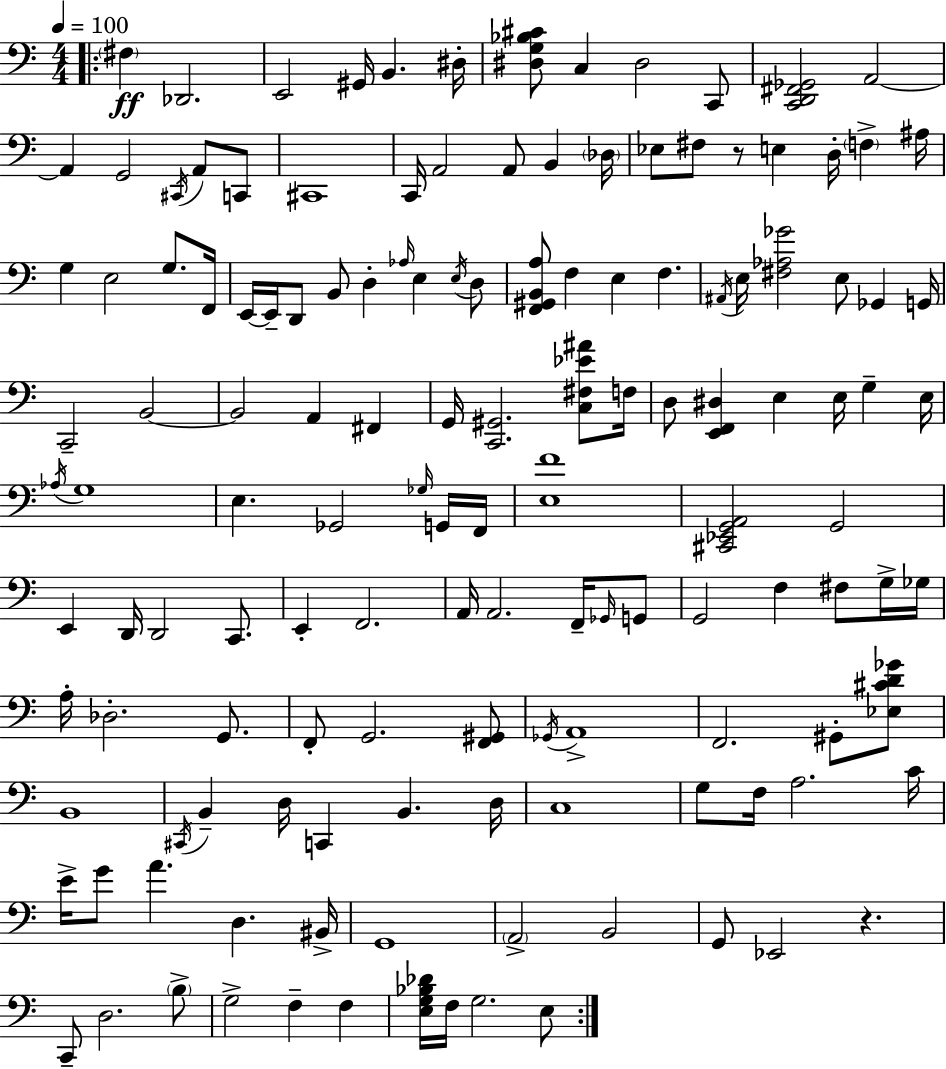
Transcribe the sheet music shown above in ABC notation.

X:1
T:
M:4/4
L:1/8
Q:1/4=100
K:Am clef=bass
|: !ff!^F,2 _D,,6 | E,,4 ^G,,/2 B,,3 .^D,/2 | [^D,G,_B,^C] =C,2 ^D,4 =C,, | [C,,D,,^F,,_G,,]4 A,,4- |
A,,2 G,,4 {/^C,,/2} A,, =C,, | ^C,,8 | C,,/2 A,,4 A,, B,,2 _D,/2 | _E, ^F, z =E,2 .D,/2 !accent!=F,2 ^A,/2 |
G,2 E,4 G,3/2 F,,/2 | E,,/2- !tenuto!E,,/2 D,, B,, .D,2 {_A,/2} E,2 {/E,/2} D, | [F,,^G,,B,,A,] F,2 E,2 F,3 | {/^A,,/2} E,/2 [^F,_A,_G]4 E, _G,,2 =G,,/2 |
!tenuto!C,,4 B,,4- | B,,4 A,,2 ^F,,2 | G,,/2 [C,,^G,,]6 [C,^F,_E^A] =F,/2 | D, [E,,F,,^D,]2 E,2 E,/2 !tenuto!G,2 E,/2 |
{/_A,/2} G,8 | E,3 _G,,4 {_G,/2} =G,,/2 F,,/2 | [E,F]8 | [^C,,_E,,G,,A,,]4 G,,4 |
E,,2 D,,/2 D,,4 C,,3/2 | .E,,2 F,,6 | A,,/2 A,,6 !tenuto!F,,/2 {_G,,/2} =G,, | G,,4 F,2 ^F, !accent!G,/2 _G,/2 |
.A,/2 ._D,6 G,,3/2 | .F,, G,,6 [F,,^G,,] | {/_G,,/2} !accent!A,,8 | F,,6 .^G,, [_E,^CD_G] |
B,,8 | {/^C,,/2} !tenuto!B,,2 D,/2 =C,,2 B,,3 D,/2 | C,8 | G, F,/2 A,6 C/2 |
!accent!E/2 G A3 D,3 !accent!^B,,/2 | G,,8 | !accent!A,,4 B,,4 | G,, _E,,4 z3 |
!tenuto!C,, D,6 !accent!B, | !accent!G,4 !tenuto!F,2 F,2 | [E,G,_B,_D]/2 F,/2 G,6 E, :|